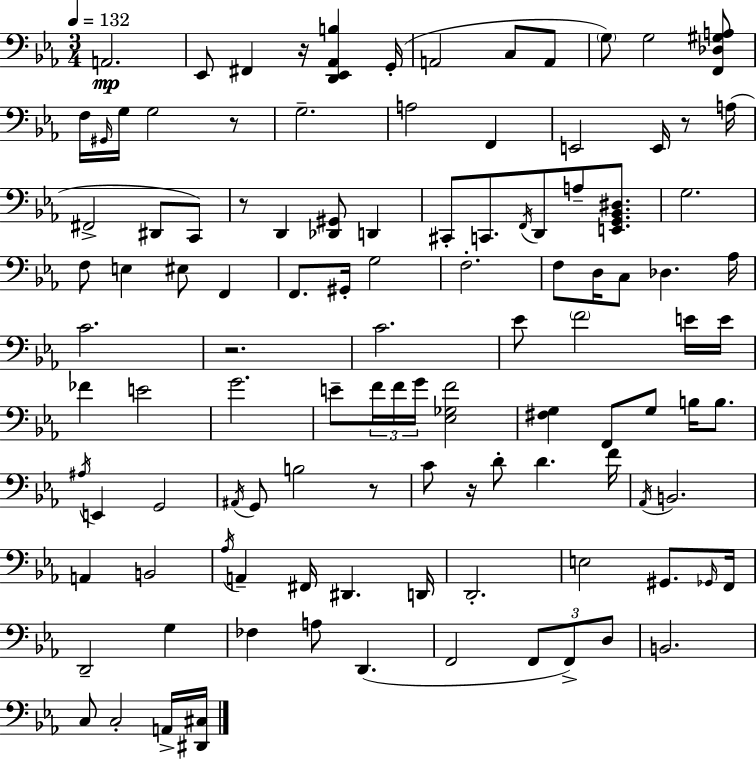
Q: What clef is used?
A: bass